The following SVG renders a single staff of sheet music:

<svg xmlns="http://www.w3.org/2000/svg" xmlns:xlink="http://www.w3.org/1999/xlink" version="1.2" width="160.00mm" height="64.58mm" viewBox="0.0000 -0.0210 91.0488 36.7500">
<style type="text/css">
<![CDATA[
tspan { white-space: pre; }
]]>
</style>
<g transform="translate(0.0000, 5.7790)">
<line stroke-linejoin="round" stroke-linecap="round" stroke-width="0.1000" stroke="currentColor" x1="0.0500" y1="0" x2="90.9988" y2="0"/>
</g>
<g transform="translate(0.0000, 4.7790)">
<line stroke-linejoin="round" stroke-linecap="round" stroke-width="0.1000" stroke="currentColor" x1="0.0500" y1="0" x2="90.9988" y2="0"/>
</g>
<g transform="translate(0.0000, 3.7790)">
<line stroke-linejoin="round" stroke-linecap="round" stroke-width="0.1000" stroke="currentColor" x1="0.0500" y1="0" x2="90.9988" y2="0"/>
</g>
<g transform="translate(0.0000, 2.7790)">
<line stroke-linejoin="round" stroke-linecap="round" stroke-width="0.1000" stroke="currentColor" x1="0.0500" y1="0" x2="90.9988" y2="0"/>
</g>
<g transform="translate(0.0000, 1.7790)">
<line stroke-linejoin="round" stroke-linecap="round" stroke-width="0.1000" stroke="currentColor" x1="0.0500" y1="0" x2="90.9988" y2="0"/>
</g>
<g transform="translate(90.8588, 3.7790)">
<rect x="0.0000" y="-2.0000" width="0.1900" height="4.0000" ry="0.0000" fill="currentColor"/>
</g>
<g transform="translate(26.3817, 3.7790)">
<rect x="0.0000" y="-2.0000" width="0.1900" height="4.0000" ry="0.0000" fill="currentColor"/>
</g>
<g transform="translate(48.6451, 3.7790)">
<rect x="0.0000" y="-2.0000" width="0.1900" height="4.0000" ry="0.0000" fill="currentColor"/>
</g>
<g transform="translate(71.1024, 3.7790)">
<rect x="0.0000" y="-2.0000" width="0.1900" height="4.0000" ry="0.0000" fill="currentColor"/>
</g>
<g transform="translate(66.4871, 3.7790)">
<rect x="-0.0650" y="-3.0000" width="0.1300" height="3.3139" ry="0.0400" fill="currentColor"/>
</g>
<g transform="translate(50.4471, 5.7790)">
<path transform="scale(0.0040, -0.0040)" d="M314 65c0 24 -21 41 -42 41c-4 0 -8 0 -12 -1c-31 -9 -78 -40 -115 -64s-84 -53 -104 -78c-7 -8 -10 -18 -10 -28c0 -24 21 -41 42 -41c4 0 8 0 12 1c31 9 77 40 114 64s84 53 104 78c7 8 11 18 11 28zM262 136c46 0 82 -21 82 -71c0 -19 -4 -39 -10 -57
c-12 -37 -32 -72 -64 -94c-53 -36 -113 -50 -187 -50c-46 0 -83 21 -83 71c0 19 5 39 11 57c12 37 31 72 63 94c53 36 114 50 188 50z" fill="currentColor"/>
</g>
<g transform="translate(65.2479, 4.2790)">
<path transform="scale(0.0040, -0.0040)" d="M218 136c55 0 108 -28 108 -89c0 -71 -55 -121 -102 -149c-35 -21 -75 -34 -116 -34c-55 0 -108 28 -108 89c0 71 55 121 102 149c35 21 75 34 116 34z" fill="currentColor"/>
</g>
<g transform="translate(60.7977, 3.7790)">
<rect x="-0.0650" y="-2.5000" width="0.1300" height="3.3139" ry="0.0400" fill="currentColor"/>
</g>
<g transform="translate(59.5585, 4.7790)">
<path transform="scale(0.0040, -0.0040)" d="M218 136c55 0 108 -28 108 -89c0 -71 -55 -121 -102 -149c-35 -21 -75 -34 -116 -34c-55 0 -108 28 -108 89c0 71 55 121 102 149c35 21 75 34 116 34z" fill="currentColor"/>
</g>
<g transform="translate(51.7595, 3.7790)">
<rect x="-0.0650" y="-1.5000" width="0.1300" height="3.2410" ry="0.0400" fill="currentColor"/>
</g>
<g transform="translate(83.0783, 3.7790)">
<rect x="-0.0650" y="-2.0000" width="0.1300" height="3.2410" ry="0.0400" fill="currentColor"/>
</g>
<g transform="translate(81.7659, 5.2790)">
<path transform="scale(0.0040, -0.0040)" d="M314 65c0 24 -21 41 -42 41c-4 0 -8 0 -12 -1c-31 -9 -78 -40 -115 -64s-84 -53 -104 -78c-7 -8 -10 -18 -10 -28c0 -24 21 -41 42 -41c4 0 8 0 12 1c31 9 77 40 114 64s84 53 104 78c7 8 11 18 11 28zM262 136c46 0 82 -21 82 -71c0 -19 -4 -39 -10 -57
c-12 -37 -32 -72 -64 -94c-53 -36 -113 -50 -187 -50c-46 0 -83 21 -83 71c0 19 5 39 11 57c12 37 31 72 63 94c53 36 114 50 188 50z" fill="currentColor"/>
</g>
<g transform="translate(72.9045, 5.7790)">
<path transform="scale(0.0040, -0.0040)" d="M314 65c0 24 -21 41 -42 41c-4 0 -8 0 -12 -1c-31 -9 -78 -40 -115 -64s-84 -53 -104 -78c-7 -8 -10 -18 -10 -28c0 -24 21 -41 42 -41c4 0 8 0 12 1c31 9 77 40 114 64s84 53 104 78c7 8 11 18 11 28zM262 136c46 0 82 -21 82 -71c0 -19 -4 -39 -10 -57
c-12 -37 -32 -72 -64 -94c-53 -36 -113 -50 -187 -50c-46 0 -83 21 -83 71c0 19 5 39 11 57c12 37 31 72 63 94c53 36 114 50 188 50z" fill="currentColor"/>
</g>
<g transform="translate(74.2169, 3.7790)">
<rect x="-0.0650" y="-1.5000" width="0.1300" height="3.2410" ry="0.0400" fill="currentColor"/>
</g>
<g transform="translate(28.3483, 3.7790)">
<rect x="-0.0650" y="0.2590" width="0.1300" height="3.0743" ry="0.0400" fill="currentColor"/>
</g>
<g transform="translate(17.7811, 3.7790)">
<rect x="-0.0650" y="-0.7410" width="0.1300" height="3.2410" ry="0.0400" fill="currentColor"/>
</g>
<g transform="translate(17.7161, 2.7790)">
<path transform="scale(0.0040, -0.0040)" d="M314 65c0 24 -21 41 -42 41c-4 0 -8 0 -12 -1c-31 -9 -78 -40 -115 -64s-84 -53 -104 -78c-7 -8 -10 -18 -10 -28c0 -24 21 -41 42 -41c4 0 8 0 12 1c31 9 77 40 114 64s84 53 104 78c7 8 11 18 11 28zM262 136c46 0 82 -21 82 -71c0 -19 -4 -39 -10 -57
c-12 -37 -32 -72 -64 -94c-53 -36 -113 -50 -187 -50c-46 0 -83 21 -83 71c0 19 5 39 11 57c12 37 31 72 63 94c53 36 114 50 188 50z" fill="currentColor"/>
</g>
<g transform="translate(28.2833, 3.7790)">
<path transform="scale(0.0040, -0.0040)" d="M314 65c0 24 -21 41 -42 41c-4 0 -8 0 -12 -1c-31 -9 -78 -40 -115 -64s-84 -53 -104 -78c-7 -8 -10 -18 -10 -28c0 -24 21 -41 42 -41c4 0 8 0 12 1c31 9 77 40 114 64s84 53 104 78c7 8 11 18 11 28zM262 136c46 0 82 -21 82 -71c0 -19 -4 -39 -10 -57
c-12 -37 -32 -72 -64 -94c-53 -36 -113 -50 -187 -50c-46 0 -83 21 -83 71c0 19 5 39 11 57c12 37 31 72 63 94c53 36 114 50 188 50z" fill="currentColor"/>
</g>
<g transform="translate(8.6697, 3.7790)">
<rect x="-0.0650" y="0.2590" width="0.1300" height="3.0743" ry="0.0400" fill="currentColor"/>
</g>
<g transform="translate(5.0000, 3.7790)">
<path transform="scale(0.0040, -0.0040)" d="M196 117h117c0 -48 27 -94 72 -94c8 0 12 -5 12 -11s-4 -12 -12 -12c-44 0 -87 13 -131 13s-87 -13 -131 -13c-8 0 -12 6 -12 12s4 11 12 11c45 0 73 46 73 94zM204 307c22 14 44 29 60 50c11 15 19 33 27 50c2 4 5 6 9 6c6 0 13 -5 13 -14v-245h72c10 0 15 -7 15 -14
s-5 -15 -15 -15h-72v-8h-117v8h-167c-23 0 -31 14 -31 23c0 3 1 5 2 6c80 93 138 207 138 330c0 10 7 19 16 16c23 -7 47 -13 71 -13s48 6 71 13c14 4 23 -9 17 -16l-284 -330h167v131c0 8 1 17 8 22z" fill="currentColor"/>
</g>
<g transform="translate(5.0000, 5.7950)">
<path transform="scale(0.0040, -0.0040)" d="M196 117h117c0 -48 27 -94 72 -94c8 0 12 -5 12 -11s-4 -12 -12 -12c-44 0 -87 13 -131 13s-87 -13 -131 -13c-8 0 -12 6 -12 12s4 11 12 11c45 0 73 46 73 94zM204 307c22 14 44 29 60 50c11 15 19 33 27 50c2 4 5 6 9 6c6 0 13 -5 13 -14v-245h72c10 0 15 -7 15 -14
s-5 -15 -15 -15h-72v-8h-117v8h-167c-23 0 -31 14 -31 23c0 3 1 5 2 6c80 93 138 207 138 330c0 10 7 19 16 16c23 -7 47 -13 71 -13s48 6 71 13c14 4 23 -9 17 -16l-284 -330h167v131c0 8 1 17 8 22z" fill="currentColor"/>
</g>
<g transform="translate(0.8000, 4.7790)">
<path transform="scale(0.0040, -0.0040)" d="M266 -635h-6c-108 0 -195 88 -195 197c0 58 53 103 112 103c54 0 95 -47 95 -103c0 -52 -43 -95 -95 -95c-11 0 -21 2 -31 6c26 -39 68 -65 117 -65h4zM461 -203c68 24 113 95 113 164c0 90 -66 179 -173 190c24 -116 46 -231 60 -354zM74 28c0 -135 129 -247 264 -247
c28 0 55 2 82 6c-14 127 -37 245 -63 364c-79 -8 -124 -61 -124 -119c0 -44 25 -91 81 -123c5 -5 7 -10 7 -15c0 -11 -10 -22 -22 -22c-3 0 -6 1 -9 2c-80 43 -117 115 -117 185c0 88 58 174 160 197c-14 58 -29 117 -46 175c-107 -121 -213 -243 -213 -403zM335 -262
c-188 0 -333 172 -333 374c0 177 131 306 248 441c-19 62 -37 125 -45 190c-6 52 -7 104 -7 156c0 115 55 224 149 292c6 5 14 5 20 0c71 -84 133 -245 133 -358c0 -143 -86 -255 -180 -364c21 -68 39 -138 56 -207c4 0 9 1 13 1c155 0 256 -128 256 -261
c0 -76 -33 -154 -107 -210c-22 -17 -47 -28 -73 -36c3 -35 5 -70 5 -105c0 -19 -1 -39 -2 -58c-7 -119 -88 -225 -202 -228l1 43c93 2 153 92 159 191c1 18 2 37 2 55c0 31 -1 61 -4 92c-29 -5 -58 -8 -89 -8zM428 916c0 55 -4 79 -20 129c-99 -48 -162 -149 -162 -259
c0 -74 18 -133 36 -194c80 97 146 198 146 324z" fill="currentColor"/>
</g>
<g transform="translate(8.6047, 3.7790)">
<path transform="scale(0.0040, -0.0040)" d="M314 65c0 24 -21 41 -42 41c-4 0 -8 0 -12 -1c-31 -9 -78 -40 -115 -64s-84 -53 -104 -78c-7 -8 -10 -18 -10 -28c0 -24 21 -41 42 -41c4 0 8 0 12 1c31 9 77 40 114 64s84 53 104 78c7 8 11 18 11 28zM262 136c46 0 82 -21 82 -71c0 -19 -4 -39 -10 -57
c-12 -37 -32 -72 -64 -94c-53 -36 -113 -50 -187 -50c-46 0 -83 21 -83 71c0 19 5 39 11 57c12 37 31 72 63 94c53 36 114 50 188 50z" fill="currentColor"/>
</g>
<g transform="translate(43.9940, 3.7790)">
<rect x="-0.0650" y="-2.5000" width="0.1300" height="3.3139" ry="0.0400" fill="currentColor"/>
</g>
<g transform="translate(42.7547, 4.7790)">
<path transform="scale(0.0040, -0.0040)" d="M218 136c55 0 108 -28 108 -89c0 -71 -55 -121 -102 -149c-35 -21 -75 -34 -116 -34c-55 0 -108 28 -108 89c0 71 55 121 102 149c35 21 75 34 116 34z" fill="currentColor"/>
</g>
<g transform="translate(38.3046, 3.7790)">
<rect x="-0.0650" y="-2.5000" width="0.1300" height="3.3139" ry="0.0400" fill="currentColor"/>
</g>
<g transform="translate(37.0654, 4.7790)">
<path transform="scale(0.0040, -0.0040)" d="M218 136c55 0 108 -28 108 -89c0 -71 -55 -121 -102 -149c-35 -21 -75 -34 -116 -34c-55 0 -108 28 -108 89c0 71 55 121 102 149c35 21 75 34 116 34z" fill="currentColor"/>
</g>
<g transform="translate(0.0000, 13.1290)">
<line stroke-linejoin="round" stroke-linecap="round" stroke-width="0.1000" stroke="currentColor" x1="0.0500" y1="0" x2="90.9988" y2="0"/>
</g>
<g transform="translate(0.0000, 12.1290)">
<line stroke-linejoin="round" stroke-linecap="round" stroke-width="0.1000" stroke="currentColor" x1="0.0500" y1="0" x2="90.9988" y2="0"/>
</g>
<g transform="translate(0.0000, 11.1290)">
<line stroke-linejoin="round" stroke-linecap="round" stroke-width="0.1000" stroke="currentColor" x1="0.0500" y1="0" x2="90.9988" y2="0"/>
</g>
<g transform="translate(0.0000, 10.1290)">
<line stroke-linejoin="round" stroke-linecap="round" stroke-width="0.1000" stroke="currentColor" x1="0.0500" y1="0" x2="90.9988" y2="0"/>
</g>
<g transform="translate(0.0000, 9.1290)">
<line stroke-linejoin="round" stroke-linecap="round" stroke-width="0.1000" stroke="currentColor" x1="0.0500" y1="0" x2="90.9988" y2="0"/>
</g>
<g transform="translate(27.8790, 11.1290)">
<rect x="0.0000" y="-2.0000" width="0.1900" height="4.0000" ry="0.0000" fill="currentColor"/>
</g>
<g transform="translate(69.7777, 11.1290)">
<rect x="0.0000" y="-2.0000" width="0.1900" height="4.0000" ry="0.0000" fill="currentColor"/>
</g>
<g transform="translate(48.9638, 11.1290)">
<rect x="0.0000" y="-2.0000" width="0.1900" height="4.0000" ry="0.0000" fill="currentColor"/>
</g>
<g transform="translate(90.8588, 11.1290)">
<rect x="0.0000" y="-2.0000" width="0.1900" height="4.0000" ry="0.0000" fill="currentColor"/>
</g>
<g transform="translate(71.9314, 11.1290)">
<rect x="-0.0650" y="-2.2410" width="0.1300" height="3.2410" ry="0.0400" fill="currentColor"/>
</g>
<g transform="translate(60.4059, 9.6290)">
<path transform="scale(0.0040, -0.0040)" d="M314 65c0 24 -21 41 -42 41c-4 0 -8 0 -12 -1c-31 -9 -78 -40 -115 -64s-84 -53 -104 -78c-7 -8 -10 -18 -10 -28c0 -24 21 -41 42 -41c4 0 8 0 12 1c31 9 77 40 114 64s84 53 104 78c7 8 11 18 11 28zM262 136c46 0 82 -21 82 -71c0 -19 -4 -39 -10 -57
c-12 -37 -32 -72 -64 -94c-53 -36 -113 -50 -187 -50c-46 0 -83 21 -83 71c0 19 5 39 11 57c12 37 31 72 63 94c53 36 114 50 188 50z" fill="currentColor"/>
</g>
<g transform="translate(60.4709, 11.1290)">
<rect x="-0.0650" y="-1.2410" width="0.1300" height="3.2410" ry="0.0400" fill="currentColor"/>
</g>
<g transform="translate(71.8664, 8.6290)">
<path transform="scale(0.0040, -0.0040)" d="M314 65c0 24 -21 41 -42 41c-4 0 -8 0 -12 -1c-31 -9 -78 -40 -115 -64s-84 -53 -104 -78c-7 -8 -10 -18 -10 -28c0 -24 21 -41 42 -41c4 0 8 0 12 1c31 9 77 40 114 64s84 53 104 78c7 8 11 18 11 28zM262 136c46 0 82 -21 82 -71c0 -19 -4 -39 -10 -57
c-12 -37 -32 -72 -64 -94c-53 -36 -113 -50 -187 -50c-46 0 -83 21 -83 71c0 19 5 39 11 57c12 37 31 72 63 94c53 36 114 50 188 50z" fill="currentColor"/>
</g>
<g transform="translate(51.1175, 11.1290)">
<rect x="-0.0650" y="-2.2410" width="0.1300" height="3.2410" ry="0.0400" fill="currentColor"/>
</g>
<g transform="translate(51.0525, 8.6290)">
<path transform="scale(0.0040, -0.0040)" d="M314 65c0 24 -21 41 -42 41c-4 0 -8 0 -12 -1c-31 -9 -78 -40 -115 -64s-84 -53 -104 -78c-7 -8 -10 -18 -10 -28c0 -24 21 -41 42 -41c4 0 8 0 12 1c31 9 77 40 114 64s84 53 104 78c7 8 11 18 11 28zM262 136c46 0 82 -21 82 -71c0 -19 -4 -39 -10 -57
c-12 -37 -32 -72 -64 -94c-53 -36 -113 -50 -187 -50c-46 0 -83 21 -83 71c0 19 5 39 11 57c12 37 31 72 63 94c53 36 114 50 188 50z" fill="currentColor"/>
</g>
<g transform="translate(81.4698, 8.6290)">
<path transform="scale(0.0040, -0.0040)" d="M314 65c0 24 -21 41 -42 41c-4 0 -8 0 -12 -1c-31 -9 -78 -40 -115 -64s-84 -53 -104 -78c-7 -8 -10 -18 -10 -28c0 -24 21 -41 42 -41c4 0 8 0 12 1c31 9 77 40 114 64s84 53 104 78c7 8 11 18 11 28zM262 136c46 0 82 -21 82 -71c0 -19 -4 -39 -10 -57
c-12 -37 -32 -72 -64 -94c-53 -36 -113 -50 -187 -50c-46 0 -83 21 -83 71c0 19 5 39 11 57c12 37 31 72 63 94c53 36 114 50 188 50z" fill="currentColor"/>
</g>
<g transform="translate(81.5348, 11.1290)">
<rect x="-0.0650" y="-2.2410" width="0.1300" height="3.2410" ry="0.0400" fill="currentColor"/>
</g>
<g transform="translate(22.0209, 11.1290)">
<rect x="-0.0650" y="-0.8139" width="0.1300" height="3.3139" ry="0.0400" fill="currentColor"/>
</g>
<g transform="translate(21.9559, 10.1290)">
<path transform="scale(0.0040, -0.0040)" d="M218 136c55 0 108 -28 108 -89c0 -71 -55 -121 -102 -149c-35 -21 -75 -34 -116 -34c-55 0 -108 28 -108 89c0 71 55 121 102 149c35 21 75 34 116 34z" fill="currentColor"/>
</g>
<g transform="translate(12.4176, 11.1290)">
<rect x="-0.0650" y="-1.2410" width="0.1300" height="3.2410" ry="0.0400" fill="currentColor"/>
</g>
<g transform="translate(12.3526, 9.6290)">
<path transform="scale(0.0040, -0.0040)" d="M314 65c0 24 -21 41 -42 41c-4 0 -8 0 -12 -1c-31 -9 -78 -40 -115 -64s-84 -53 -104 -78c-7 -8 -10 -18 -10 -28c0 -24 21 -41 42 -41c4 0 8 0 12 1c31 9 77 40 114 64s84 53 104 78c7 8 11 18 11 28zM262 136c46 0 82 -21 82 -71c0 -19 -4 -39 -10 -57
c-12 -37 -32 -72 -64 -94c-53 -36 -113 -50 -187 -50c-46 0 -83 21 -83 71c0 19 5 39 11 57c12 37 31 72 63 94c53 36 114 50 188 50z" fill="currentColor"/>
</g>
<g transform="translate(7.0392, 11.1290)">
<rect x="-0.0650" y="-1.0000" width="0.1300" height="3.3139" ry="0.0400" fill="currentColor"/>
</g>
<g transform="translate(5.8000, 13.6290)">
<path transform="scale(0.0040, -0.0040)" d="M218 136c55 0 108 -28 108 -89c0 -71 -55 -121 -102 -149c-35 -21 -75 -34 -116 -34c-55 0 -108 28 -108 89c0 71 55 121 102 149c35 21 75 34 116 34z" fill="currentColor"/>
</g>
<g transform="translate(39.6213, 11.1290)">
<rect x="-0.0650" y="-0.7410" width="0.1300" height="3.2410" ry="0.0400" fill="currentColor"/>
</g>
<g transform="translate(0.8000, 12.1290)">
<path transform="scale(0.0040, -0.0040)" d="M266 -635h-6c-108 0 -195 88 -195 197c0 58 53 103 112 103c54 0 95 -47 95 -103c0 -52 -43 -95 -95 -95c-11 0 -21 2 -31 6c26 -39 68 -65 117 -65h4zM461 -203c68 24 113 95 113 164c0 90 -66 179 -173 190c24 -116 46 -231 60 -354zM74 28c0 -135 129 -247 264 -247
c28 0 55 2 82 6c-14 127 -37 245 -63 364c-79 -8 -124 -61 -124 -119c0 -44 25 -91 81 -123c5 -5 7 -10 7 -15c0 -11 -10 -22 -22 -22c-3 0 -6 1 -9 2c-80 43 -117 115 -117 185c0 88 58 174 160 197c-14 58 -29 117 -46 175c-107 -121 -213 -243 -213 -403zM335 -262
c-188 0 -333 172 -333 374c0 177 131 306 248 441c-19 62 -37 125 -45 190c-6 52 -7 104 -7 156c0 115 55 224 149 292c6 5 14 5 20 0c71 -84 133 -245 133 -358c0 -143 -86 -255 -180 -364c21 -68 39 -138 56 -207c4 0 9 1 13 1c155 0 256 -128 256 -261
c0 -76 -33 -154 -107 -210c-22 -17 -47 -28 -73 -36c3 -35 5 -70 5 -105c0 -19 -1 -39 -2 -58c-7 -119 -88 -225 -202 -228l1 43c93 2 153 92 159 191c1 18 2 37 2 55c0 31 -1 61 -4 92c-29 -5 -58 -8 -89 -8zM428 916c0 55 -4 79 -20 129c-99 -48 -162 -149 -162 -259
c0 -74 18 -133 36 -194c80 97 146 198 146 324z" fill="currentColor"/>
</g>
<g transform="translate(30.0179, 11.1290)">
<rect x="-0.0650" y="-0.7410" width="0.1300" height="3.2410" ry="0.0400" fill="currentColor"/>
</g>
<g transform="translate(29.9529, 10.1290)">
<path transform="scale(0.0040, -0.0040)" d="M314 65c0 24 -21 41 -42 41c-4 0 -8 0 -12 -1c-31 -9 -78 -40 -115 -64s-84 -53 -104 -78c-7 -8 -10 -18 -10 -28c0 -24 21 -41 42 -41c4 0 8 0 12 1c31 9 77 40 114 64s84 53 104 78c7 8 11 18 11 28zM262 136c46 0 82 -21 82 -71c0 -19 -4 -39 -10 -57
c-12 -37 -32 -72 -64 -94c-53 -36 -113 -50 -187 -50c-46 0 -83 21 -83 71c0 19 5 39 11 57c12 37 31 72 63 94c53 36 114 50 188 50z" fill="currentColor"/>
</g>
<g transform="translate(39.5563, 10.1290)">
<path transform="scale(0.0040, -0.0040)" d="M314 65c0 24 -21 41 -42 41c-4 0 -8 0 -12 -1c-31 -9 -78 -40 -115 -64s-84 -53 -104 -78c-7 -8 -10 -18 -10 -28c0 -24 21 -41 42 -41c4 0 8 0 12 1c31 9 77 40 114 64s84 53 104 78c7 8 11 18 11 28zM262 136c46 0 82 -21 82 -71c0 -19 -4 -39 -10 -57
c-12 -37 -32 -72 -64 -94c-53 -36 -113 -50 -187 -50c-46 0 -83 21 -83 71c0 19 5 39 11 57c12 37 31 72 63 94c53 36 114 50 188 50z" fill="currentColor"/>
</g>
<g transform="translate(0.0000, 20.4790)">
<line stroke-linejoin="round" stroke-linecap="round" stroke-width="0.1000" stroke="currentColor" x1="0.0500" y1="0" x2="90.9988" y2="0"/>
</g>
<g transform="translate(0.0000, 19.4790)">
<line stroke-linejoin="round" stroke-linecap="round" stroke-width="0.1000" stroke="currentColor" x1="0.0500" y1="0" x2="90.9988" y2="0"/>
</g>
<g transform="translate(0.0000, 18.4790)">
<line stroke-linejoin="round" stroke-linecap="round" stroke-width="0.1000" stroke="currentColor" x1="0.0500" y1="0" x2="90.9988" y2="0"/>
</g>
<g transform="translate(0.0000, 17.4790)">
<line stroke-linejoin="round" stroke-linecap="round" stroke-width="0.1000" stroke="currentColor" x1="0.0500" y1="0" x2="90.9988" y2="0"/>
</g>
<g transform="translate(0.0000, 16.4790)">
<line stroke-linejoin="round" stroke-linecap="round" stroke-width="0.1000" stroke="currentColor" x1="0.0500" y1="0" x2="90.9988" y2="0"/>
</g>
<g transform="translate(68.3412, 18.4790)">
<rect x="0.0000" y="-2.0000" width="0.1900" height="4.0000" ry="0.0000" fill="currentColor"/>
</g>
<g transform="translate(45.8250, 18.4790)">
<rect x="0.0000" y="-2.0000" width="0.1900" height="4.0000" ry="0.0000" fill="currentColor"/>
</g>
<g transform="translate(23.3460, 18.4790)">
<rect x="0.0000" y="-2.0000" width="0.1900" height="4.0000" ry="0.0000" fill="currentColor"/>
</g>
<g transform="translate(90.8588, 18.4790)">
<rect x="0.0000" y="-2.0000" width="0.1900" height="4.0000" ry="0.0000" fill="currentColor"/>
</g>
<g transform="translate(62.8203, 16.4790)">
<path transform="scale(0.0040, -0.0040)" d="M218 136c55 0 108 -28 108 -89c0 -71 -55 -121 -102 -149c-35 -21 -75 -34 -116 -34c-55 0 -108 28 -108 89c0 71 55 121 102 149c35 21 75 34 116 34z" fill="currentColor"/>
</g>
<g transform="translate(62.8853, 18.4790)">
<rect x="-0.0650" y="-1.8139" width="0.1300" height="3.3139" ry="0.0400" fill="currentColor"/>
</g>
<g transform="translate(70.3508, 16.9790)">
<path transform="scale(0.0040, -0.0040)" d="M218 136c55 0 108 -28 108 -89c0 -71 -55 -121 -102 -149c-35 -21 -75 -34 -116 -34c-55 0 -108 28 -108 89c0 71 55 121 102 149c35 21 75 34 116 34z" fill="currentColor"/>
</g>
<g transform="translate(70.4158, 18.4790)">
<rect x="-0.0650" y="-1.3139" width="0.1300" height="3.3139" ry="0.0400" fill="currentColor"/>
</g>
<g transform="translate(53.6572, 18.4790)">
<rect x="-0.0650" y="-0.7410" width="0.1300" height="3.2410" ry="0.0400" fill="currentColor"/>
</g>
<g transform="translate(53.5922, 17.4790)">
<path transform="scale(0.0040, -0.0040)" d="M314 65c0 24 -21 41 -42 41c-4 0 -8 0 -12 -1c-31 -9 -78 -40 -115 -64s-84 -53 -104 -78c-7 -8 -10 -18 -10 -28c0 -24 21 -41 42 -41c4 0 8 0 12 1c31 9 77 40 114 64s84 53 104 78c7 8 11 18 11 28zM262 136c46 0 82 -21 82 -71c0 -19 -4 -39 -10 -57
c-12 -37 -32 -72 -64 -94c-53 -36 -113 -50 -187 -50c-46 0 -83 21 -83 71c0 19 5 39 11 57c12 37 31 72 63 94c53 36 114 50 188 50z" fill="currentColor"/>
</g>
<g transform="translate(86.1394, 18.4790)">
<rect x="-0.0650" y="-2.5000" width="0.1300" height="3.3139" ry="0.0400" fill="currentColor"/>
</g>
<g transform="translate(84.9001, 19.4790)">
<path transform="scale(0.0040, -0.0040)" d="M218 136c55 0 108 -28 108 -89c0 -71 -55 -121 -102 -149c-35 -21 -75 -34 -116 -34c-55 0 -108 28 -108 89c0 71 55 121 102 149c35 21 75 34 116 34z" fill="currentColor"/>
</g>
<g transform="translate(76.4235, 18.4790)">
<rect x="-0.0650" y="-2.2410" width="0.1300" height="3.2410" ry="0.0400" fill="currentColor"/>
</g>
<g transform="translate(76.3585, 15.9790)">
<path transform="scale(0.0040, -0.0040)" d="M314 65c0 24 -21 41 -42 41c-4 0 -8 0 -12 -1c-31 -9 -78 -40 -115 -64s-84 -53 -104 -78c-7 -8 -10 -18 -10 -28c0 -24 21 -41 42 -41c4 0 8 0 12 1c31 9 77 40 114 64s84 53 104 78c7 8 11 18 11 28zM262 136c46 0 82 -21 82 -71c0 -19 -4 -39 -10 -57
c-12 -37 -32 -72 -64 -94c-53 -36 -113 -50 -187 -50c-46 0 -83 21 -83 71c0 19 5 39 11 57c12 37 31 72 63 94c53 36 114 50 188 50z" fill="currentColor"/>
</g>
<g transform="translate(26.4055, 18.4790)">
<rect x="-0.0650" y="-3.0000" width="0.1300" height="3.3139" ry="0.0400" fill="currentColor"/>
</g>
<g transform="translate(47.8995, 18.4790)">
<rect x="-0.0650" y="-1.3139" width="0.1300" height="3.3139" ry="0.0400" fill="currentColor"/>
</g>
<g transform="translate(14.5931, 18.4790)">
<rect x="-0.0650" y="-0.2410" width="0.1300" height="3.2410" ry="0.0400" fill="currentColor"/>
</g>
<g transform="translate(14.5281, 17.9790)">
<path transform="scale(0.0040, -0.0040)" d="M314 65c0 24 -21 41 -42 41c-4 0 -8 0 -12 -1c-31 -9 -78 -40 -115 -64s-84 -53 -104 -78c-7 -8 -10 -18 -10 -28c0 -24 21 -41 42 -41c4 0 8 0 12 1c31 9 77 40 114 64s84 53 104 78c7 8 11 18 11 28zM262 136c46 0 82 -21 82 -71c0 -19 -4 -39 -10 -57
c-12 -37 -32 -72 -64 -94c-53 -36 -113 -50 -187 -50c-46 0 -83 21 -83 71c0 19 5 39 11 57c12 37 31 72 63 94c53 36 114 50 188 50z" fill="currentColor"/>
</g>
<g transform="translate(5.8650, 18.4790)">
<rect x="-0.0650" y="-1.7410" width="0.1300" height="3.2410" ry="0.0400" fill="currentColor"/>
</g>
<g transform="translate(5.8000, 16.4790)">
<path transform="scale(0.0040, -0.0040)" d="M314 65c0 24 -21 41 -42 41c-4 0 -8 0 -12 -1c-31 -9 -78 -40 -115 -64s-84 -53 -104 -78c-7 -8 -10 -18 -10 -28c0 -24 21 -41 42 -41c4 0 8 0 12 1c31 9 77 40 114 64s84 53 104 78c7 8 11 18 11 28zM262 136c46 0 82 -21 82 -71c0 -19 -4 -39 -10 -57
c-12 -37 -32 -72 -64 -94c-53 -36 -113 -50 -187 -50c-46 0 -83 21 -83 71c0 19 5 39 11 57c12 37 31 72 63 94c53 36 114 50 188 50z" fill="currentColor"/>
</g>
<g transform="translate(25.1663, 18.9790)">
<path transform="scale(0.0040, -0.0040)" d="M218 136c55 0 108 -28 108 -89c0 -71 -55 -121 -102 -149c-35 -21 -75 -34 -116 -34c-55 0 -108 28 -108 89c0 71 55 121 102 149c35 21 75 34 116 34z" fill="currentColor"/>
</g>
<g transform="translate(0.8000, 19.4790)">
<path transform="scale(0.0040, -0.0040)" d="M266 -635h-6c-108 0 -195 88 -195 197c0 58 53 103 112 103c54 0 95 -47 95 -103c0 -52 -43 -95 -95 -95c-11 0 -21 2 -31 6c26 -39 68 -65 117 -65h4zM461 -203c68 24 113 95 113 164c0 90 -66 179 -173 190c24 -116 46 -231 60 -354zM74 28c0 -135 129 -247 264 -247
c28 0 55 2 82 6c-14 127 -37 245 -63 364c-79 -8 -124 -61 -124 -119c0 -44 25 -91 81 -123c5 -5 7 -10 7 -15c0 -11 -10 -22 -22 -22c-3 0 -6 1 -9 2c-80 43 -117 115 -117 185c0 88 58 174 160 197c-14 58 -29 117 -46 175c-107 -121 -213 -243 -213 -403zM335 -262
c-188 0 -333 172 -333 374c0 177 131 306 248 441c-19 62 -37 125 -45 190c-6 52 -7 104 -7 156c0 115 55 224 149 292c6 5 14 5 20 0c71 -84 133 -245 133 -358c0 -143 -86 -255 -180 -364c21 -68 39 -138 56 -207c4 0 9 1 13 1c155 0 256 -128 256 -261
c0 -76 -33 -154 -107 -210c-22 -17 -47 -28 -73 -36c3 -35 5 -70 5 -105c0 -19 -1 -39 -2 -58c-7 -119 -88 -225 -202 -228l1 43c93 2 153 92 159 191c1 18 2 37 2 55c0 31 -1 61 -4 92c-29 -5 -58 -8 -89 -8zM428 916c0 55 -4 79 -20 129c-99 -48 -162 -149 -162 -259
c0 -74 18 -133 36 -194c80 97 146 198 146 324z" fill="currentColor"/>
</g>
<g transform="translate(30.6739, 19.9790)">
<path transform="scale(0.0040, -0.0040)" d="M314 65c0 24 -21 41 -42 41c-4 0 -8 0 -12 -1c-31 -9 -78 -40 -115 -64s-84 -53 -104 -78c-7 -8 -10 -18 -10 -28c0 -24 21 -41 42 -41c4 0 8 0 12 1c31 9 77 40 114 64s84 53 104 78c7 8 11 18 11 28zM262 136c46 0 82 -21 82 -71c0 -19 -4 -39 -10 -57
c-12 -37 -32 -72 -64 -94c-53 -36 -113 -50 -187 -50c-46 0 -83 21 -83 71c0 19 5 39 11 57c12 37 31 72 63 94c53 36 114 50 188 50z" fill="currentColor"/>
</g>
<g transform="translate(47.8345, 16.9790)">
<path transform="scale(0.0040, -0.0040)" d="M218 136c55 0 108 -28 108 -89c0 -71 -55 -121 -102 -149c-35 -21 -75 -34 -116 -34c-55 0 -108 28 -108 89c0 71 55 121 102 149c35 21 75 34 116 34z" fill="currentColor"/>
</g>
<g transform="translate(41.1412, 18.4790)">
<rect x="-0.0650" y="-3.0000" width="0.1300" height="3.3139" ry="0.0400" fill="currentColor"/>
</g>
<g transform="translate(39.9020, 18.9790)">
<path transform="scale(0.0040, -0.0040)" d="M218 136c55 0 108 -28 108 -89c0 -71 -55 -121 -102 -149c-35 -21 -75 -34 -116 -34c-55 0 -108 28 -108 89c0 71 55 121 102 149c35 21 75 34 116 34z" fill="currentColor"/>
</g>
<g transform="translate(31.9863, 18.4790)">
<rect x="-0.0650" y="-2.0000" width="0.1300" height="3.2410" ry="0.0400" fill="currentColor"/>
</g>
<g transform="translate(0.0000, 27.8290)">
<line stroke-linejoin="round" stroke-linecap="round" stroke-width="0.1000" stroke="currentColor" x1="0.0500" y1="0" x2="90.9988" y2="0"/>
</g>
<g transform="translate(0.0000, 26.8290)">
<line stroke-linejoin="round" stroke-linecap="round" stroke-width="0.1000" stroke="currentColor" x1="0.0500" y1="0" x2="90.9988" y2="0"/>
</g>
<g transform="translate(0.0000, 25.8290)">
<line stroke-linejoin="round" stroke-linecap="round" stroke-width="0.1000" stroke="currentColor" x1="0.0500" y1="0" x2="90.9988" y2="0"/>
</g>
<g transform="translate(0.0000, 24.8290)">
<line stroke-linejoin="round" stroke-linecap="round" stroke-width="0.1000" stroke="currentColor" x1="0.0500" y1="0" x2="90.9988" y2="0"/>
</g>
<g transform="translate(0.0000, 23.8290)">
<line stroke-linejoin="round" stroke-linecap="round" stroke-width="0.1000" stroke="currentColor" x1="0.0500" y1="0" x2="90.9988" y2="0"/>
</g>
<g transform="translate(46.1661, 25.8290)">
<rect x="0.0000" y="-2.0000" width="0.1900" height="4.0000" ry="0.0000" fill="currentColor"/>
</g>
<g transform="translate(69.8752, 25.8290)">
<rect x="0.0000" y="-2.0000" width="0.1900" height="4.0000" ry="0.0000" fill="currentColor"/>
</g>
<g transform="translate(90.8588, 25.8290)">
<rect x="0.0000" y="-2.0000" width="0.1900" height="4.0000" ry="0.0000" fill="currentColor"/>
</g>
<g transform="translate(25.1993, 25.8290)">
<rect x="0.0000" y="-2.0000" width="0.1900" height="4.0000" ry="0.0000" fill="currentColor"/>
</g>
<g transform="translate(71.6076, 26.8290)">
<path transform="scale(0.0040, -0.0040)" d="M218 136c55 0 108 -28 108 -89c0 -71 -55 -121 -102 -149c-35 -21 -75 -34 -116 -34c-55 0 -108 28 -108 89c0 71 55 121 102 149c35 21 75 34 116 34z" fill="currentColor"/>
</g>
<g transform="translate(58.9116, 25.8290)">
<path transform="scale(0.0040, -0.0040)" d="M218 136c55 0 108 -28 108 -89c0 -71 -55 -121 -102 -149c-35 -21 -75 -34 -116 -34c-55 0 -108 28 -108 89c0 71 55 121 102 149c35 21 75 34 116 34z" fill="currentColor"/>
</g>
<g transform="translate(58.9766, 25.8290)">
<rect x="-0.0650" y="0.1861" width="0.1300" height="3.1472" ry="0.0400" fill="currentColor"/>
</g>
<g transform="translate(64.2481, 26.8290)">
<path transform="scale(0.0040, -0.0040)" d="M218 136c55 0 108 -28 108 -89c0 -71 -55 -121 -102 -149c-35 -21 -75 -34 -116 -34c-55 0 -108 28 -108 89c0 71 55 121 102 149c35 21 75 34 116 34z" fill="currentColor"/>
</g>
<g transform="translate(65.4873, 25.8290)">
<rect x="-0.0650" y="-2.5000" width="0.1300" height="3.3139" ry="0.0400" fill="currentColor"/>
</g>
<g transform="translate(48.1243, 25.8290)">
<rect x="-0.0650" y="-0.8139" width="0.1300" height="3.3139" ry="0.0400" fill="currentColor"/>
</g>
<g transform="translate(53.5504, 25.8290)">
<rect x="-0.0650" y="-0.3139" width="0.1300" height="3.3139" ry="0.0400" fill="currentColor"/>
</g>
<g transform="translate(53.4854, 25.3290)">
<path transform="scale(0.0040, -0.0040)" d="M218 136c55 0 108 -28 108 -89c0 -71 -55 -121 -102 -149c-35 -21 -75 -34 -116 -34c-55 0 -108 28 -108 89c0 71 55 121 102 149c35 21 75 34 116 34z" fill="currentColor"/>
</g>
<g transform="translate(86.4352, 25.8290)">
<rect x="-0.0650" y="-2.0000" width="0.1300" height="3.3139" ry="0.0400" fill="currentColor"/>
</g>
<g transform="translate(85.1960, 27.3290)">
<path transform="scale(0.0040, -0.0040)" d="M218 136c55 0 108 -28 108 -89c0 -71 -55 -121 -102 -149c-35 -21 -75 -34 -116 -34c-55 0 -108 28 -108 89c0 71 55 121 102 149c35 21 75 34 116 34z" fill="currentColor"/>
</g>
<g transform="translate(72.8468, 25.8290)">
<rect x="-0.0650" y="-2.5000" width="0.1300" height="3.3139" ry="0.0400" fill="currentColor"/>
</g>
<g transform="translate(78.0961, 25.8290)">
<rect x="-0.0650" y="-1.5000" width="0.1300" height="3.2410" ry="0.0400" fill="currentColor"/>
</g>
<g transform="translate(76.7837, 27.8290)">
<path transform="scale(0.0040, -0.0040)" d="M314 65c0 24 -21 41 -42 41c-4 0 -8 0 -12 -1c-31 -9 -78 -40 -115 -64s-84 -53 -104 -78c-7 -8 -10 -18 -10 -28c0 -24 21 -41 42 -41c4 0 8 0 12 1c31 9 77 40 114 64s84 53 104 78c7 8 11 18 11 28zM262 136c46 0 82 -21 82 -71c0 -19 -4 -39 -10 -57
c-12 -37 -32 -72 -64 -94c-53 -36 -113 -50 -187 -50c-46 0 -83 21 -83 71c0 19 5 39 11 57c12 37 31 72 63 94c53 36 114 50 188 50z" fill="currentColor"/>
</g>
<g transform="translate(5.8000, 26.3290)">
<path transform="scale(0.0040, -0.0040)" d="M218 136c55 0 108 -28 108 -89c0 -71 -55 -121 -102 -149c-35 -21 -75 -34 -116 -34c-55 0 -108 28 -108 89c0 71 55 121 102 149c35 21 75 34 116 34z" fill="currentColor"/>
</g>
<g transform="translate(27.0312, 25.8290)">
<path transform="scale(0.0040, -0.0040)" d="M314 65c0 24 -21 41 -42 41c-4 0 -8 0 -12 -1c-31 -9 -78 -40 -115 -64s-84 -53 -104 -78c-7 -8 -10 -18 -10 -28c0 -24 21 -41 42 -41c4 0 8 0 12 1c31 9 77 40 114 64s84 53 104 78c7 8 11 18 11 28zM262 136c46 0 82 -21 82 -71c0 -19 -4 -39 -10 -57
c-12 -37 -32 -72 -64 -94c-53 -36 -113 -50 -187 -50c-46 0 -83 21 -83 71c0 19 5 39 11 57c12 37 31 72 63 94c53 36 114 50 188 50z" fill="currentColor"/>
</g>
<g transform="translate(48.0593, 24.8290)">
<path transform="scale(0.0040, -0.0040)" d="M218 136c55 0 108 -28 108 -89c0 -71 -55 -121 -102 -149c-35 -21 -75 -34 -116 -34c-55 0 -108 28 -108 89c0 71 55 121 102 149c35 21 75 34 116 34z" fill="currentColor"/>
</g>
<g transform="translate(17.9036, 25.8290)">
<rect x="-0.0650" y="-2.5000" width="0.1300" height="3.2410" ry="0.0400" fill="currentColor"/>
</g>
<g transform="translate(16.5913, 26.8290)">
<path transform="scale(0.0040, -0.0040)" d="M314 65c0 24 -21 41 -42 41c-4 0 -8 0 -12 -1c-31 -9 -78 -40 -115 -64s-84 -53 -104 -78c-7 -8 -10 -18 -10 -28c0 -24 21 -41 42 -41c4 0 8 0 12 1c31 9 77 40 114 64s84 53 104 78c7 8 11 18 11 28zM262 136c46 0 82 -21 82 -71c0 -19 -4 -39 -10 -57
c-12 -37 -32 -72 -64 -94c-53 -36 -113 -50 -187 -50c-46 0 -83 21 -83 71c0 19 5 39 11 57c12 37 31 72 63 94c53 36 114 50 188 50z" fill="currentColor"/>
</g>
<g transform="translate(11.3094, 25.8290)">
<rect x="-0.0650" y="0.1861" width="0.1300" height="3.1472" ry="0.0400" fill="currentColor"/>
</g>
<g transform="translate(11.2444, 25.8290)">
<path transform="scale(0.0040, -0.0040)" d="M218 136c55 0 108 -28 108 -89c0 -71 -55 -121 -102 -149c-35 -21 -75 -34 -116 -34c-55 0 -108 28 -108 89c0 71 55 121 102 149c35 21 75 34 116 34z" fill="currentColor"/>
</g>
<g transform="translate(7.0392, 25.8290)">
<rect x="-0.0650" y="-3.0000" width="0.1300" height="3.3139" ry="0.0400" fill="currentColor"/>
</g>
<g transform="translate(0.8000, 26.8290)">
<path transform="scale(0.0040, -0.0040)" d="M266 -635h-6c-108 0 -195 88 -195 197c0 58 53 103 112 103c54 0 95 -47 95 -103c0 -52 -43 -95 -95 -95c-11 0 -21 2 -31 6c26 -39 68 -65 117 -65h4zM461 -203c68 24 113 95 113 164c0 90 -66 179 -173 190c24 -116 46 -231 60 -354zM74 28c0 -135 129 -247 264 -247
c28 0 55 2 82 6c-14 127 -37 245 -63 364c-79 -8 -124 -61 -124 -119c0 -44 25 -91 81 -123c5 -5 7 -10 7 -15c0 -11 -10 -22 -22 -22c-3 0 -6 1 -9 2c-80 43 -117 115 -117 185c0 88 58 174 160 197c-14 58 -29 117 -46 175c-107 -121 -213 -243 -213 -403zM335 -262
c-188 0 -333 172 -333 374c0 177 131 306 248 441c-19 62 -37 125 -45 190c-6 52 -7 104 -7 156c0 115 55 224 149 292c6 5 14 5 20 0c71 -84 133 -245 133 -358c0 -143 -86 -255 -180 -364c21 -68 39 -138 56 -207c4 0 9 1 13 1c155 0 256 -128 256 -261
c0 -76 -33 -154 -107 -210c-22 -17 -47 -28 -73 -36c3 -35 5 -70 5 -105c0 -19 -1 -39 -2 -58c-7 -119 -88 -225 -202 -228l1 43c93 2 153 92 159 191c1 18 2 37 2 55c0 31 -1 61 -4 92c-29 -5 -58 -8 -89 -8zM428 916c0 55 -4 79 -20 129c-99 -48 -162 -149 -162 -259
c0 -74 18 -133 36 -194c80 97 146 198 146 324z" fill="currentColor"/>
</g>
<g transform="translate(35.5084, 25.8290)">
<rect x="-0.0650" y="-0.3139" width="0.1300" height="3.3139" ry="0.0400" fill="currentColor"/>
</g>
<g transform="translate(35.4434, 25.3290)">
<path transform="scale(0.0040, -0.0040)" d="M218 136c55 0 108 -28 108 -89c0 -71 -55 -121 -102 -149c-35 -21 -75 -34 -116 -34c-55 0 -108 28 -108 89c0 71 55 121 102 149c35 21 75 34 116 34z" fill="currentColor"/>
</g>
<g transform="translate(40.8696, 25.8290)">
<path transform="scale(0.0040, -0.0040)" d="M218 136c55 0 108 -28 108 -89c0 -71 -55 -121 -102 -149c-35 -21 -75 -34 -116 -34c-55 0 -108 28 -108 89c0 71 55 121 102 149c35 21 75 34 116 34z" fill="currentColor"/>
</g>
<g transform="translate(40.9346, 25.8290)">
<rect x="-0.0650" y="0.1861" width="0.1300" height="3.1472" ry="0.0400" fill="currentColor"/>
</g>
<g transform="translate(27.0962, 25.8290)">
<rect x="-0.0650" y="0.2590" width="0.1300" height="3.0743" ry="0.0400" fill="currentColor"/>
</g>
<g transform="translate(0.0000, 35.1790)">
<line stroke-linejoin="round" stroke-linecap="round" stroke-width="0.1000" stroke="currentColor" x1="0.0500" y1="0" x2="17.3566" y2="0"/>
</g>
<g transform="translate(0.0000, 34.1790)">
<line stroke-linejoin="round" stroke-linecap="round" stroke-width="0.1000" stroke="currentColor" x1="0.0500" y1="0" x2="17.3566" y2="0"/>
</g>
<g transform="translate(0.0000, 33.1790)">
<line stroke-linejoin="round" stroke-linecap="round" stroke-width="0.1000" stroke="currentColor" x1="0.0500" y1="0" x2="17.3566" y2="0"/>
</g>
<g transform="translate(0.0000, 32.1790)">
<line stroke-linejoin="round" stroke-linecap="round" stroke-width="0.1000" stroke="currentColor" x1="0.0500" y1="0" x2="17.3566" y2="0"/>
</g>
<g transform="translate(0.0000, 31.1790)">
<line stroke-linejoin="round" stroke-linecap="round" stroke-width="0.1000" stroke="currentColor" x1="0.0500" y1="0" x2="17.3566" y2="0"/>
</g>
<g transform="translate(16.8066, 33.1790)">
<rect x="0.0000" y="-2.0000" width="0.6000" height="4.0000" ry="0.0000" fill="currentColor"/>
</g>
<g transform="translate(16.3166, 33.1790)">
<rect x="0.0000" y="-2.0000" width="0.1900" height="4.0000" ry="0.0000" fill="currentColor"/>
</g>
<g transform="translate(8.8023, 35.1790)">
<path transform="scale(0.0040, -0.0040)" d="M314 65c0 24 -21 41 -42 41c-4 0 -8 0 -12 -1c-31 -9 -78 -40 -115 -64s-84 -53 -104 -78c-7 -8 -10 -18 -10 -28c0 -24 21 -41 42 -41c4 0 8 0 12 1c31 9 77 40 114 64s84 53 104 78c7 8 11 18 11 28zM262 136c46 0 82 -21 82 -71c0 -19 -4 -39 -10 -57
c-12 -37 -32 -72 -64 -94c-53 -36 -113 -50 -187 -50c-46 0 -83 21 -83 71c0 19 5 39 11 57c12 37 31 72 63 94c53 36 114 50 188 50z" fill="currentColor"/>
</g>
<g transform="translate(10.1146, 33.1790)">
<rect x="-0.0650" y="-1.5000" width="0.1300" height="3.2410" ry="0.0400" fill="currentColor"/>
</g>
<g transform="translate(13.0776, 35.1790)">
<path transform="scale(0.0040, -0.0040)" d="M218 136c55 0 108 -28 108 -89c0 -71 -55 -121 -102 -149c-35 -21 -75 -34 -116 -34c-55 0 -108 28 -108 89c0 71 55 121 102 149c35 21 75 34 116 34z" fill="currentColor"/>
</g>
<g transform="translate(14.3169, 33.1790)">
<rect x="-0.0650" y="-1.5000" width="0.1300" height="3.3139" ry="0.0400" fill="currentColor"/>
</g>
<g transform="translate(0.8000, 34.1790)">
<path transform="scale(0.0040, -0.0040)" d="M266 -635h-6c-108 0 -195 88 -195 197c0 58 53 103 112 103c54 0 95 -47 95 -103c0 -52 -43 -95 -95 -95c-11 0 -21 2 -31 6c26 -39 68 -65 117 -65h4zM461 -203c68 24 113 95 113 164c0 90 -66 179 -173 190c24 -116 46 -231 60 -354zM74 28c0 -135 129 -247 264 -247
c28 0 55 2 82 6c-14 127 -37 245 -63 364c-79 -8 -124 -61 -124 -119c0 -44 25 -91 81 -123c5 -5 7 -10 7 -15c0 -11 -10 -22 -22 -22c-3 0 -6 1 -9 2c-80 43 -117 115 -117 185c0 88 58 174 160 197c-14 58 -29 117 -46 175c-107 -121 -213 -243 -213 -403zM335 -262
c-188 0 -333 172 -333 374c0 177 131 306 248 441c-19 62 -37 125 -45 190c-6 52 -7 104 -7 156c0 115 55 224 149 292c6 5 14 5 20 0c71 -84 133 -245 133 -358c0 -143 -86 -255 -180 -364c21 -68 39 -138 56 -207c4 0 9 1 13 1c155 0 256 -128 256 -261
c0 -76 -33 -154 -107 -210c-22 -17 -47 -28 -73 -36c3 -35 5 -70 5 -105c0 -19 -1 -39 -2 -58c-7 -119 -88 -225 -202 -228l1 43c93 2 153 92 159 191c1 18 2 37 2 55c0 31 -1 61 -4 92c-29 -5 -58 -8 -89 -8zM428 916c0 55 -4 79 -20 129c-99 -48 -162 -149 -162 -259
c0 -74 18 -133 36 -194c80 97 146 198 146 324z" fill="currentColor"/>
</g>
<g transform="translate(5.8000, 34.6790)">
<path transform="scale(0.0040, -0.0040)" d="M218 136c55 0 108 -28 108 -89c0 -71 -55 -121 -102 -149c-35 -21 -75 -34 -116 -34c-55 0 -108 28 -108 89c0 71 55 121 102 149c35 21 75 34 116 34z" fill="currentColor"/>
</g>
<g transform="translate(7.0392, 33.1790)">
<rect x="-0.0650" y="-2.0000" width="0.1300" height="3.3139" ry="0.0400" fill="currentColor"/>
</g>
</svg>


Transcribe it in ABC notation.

X:1
T:
M:4/4
L:1/8
K:C
B4 d4 | B4 G2 G2 | E4 G2 A2 | E4 F4 |
D2 e4 d2 | d4 d4 | g4 e4 | g4 g4 |
f4 c4 | A2 F4 A2 | e2 d4 f2 | e2 g4 G2 |
A2 B2 G4 | B4 c2 B2 | d2 c2 B2 G2 | G2 E4 F2 |
F2 E4 E2 |]